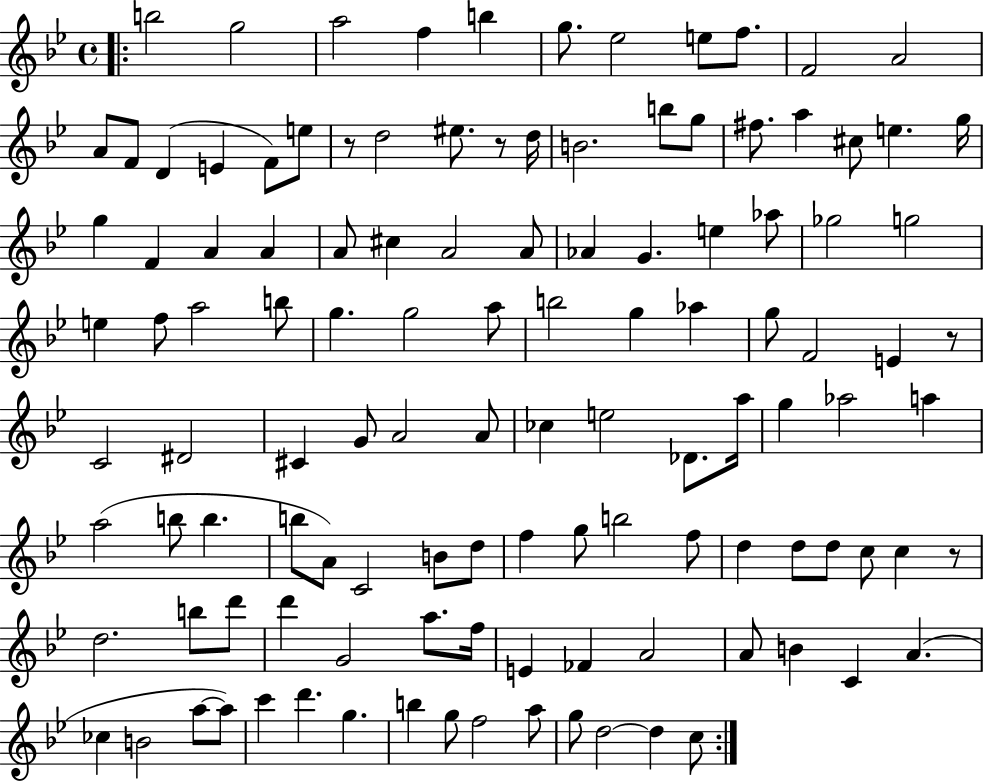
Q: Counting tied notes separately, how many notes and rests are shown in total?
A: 118